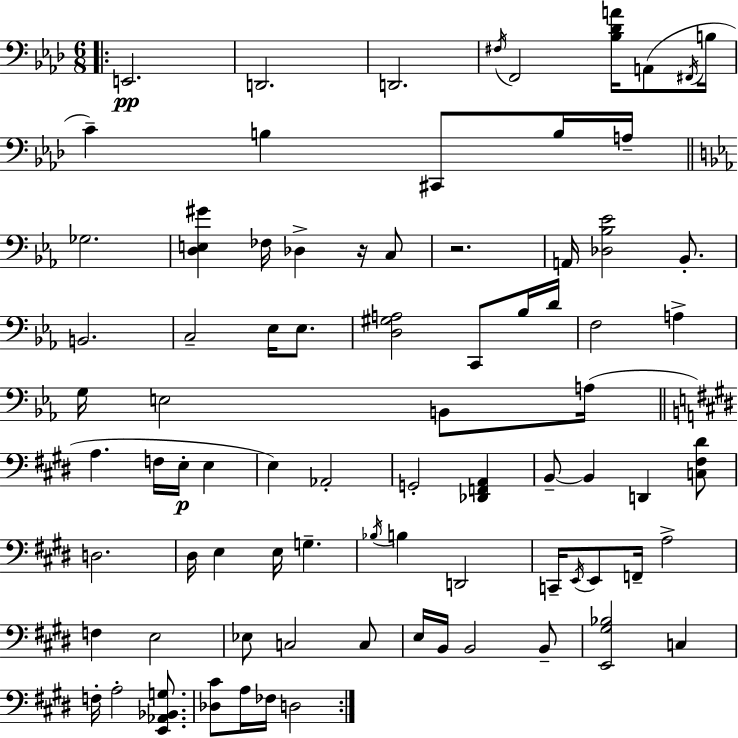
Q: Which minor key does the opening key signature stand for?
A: F minor